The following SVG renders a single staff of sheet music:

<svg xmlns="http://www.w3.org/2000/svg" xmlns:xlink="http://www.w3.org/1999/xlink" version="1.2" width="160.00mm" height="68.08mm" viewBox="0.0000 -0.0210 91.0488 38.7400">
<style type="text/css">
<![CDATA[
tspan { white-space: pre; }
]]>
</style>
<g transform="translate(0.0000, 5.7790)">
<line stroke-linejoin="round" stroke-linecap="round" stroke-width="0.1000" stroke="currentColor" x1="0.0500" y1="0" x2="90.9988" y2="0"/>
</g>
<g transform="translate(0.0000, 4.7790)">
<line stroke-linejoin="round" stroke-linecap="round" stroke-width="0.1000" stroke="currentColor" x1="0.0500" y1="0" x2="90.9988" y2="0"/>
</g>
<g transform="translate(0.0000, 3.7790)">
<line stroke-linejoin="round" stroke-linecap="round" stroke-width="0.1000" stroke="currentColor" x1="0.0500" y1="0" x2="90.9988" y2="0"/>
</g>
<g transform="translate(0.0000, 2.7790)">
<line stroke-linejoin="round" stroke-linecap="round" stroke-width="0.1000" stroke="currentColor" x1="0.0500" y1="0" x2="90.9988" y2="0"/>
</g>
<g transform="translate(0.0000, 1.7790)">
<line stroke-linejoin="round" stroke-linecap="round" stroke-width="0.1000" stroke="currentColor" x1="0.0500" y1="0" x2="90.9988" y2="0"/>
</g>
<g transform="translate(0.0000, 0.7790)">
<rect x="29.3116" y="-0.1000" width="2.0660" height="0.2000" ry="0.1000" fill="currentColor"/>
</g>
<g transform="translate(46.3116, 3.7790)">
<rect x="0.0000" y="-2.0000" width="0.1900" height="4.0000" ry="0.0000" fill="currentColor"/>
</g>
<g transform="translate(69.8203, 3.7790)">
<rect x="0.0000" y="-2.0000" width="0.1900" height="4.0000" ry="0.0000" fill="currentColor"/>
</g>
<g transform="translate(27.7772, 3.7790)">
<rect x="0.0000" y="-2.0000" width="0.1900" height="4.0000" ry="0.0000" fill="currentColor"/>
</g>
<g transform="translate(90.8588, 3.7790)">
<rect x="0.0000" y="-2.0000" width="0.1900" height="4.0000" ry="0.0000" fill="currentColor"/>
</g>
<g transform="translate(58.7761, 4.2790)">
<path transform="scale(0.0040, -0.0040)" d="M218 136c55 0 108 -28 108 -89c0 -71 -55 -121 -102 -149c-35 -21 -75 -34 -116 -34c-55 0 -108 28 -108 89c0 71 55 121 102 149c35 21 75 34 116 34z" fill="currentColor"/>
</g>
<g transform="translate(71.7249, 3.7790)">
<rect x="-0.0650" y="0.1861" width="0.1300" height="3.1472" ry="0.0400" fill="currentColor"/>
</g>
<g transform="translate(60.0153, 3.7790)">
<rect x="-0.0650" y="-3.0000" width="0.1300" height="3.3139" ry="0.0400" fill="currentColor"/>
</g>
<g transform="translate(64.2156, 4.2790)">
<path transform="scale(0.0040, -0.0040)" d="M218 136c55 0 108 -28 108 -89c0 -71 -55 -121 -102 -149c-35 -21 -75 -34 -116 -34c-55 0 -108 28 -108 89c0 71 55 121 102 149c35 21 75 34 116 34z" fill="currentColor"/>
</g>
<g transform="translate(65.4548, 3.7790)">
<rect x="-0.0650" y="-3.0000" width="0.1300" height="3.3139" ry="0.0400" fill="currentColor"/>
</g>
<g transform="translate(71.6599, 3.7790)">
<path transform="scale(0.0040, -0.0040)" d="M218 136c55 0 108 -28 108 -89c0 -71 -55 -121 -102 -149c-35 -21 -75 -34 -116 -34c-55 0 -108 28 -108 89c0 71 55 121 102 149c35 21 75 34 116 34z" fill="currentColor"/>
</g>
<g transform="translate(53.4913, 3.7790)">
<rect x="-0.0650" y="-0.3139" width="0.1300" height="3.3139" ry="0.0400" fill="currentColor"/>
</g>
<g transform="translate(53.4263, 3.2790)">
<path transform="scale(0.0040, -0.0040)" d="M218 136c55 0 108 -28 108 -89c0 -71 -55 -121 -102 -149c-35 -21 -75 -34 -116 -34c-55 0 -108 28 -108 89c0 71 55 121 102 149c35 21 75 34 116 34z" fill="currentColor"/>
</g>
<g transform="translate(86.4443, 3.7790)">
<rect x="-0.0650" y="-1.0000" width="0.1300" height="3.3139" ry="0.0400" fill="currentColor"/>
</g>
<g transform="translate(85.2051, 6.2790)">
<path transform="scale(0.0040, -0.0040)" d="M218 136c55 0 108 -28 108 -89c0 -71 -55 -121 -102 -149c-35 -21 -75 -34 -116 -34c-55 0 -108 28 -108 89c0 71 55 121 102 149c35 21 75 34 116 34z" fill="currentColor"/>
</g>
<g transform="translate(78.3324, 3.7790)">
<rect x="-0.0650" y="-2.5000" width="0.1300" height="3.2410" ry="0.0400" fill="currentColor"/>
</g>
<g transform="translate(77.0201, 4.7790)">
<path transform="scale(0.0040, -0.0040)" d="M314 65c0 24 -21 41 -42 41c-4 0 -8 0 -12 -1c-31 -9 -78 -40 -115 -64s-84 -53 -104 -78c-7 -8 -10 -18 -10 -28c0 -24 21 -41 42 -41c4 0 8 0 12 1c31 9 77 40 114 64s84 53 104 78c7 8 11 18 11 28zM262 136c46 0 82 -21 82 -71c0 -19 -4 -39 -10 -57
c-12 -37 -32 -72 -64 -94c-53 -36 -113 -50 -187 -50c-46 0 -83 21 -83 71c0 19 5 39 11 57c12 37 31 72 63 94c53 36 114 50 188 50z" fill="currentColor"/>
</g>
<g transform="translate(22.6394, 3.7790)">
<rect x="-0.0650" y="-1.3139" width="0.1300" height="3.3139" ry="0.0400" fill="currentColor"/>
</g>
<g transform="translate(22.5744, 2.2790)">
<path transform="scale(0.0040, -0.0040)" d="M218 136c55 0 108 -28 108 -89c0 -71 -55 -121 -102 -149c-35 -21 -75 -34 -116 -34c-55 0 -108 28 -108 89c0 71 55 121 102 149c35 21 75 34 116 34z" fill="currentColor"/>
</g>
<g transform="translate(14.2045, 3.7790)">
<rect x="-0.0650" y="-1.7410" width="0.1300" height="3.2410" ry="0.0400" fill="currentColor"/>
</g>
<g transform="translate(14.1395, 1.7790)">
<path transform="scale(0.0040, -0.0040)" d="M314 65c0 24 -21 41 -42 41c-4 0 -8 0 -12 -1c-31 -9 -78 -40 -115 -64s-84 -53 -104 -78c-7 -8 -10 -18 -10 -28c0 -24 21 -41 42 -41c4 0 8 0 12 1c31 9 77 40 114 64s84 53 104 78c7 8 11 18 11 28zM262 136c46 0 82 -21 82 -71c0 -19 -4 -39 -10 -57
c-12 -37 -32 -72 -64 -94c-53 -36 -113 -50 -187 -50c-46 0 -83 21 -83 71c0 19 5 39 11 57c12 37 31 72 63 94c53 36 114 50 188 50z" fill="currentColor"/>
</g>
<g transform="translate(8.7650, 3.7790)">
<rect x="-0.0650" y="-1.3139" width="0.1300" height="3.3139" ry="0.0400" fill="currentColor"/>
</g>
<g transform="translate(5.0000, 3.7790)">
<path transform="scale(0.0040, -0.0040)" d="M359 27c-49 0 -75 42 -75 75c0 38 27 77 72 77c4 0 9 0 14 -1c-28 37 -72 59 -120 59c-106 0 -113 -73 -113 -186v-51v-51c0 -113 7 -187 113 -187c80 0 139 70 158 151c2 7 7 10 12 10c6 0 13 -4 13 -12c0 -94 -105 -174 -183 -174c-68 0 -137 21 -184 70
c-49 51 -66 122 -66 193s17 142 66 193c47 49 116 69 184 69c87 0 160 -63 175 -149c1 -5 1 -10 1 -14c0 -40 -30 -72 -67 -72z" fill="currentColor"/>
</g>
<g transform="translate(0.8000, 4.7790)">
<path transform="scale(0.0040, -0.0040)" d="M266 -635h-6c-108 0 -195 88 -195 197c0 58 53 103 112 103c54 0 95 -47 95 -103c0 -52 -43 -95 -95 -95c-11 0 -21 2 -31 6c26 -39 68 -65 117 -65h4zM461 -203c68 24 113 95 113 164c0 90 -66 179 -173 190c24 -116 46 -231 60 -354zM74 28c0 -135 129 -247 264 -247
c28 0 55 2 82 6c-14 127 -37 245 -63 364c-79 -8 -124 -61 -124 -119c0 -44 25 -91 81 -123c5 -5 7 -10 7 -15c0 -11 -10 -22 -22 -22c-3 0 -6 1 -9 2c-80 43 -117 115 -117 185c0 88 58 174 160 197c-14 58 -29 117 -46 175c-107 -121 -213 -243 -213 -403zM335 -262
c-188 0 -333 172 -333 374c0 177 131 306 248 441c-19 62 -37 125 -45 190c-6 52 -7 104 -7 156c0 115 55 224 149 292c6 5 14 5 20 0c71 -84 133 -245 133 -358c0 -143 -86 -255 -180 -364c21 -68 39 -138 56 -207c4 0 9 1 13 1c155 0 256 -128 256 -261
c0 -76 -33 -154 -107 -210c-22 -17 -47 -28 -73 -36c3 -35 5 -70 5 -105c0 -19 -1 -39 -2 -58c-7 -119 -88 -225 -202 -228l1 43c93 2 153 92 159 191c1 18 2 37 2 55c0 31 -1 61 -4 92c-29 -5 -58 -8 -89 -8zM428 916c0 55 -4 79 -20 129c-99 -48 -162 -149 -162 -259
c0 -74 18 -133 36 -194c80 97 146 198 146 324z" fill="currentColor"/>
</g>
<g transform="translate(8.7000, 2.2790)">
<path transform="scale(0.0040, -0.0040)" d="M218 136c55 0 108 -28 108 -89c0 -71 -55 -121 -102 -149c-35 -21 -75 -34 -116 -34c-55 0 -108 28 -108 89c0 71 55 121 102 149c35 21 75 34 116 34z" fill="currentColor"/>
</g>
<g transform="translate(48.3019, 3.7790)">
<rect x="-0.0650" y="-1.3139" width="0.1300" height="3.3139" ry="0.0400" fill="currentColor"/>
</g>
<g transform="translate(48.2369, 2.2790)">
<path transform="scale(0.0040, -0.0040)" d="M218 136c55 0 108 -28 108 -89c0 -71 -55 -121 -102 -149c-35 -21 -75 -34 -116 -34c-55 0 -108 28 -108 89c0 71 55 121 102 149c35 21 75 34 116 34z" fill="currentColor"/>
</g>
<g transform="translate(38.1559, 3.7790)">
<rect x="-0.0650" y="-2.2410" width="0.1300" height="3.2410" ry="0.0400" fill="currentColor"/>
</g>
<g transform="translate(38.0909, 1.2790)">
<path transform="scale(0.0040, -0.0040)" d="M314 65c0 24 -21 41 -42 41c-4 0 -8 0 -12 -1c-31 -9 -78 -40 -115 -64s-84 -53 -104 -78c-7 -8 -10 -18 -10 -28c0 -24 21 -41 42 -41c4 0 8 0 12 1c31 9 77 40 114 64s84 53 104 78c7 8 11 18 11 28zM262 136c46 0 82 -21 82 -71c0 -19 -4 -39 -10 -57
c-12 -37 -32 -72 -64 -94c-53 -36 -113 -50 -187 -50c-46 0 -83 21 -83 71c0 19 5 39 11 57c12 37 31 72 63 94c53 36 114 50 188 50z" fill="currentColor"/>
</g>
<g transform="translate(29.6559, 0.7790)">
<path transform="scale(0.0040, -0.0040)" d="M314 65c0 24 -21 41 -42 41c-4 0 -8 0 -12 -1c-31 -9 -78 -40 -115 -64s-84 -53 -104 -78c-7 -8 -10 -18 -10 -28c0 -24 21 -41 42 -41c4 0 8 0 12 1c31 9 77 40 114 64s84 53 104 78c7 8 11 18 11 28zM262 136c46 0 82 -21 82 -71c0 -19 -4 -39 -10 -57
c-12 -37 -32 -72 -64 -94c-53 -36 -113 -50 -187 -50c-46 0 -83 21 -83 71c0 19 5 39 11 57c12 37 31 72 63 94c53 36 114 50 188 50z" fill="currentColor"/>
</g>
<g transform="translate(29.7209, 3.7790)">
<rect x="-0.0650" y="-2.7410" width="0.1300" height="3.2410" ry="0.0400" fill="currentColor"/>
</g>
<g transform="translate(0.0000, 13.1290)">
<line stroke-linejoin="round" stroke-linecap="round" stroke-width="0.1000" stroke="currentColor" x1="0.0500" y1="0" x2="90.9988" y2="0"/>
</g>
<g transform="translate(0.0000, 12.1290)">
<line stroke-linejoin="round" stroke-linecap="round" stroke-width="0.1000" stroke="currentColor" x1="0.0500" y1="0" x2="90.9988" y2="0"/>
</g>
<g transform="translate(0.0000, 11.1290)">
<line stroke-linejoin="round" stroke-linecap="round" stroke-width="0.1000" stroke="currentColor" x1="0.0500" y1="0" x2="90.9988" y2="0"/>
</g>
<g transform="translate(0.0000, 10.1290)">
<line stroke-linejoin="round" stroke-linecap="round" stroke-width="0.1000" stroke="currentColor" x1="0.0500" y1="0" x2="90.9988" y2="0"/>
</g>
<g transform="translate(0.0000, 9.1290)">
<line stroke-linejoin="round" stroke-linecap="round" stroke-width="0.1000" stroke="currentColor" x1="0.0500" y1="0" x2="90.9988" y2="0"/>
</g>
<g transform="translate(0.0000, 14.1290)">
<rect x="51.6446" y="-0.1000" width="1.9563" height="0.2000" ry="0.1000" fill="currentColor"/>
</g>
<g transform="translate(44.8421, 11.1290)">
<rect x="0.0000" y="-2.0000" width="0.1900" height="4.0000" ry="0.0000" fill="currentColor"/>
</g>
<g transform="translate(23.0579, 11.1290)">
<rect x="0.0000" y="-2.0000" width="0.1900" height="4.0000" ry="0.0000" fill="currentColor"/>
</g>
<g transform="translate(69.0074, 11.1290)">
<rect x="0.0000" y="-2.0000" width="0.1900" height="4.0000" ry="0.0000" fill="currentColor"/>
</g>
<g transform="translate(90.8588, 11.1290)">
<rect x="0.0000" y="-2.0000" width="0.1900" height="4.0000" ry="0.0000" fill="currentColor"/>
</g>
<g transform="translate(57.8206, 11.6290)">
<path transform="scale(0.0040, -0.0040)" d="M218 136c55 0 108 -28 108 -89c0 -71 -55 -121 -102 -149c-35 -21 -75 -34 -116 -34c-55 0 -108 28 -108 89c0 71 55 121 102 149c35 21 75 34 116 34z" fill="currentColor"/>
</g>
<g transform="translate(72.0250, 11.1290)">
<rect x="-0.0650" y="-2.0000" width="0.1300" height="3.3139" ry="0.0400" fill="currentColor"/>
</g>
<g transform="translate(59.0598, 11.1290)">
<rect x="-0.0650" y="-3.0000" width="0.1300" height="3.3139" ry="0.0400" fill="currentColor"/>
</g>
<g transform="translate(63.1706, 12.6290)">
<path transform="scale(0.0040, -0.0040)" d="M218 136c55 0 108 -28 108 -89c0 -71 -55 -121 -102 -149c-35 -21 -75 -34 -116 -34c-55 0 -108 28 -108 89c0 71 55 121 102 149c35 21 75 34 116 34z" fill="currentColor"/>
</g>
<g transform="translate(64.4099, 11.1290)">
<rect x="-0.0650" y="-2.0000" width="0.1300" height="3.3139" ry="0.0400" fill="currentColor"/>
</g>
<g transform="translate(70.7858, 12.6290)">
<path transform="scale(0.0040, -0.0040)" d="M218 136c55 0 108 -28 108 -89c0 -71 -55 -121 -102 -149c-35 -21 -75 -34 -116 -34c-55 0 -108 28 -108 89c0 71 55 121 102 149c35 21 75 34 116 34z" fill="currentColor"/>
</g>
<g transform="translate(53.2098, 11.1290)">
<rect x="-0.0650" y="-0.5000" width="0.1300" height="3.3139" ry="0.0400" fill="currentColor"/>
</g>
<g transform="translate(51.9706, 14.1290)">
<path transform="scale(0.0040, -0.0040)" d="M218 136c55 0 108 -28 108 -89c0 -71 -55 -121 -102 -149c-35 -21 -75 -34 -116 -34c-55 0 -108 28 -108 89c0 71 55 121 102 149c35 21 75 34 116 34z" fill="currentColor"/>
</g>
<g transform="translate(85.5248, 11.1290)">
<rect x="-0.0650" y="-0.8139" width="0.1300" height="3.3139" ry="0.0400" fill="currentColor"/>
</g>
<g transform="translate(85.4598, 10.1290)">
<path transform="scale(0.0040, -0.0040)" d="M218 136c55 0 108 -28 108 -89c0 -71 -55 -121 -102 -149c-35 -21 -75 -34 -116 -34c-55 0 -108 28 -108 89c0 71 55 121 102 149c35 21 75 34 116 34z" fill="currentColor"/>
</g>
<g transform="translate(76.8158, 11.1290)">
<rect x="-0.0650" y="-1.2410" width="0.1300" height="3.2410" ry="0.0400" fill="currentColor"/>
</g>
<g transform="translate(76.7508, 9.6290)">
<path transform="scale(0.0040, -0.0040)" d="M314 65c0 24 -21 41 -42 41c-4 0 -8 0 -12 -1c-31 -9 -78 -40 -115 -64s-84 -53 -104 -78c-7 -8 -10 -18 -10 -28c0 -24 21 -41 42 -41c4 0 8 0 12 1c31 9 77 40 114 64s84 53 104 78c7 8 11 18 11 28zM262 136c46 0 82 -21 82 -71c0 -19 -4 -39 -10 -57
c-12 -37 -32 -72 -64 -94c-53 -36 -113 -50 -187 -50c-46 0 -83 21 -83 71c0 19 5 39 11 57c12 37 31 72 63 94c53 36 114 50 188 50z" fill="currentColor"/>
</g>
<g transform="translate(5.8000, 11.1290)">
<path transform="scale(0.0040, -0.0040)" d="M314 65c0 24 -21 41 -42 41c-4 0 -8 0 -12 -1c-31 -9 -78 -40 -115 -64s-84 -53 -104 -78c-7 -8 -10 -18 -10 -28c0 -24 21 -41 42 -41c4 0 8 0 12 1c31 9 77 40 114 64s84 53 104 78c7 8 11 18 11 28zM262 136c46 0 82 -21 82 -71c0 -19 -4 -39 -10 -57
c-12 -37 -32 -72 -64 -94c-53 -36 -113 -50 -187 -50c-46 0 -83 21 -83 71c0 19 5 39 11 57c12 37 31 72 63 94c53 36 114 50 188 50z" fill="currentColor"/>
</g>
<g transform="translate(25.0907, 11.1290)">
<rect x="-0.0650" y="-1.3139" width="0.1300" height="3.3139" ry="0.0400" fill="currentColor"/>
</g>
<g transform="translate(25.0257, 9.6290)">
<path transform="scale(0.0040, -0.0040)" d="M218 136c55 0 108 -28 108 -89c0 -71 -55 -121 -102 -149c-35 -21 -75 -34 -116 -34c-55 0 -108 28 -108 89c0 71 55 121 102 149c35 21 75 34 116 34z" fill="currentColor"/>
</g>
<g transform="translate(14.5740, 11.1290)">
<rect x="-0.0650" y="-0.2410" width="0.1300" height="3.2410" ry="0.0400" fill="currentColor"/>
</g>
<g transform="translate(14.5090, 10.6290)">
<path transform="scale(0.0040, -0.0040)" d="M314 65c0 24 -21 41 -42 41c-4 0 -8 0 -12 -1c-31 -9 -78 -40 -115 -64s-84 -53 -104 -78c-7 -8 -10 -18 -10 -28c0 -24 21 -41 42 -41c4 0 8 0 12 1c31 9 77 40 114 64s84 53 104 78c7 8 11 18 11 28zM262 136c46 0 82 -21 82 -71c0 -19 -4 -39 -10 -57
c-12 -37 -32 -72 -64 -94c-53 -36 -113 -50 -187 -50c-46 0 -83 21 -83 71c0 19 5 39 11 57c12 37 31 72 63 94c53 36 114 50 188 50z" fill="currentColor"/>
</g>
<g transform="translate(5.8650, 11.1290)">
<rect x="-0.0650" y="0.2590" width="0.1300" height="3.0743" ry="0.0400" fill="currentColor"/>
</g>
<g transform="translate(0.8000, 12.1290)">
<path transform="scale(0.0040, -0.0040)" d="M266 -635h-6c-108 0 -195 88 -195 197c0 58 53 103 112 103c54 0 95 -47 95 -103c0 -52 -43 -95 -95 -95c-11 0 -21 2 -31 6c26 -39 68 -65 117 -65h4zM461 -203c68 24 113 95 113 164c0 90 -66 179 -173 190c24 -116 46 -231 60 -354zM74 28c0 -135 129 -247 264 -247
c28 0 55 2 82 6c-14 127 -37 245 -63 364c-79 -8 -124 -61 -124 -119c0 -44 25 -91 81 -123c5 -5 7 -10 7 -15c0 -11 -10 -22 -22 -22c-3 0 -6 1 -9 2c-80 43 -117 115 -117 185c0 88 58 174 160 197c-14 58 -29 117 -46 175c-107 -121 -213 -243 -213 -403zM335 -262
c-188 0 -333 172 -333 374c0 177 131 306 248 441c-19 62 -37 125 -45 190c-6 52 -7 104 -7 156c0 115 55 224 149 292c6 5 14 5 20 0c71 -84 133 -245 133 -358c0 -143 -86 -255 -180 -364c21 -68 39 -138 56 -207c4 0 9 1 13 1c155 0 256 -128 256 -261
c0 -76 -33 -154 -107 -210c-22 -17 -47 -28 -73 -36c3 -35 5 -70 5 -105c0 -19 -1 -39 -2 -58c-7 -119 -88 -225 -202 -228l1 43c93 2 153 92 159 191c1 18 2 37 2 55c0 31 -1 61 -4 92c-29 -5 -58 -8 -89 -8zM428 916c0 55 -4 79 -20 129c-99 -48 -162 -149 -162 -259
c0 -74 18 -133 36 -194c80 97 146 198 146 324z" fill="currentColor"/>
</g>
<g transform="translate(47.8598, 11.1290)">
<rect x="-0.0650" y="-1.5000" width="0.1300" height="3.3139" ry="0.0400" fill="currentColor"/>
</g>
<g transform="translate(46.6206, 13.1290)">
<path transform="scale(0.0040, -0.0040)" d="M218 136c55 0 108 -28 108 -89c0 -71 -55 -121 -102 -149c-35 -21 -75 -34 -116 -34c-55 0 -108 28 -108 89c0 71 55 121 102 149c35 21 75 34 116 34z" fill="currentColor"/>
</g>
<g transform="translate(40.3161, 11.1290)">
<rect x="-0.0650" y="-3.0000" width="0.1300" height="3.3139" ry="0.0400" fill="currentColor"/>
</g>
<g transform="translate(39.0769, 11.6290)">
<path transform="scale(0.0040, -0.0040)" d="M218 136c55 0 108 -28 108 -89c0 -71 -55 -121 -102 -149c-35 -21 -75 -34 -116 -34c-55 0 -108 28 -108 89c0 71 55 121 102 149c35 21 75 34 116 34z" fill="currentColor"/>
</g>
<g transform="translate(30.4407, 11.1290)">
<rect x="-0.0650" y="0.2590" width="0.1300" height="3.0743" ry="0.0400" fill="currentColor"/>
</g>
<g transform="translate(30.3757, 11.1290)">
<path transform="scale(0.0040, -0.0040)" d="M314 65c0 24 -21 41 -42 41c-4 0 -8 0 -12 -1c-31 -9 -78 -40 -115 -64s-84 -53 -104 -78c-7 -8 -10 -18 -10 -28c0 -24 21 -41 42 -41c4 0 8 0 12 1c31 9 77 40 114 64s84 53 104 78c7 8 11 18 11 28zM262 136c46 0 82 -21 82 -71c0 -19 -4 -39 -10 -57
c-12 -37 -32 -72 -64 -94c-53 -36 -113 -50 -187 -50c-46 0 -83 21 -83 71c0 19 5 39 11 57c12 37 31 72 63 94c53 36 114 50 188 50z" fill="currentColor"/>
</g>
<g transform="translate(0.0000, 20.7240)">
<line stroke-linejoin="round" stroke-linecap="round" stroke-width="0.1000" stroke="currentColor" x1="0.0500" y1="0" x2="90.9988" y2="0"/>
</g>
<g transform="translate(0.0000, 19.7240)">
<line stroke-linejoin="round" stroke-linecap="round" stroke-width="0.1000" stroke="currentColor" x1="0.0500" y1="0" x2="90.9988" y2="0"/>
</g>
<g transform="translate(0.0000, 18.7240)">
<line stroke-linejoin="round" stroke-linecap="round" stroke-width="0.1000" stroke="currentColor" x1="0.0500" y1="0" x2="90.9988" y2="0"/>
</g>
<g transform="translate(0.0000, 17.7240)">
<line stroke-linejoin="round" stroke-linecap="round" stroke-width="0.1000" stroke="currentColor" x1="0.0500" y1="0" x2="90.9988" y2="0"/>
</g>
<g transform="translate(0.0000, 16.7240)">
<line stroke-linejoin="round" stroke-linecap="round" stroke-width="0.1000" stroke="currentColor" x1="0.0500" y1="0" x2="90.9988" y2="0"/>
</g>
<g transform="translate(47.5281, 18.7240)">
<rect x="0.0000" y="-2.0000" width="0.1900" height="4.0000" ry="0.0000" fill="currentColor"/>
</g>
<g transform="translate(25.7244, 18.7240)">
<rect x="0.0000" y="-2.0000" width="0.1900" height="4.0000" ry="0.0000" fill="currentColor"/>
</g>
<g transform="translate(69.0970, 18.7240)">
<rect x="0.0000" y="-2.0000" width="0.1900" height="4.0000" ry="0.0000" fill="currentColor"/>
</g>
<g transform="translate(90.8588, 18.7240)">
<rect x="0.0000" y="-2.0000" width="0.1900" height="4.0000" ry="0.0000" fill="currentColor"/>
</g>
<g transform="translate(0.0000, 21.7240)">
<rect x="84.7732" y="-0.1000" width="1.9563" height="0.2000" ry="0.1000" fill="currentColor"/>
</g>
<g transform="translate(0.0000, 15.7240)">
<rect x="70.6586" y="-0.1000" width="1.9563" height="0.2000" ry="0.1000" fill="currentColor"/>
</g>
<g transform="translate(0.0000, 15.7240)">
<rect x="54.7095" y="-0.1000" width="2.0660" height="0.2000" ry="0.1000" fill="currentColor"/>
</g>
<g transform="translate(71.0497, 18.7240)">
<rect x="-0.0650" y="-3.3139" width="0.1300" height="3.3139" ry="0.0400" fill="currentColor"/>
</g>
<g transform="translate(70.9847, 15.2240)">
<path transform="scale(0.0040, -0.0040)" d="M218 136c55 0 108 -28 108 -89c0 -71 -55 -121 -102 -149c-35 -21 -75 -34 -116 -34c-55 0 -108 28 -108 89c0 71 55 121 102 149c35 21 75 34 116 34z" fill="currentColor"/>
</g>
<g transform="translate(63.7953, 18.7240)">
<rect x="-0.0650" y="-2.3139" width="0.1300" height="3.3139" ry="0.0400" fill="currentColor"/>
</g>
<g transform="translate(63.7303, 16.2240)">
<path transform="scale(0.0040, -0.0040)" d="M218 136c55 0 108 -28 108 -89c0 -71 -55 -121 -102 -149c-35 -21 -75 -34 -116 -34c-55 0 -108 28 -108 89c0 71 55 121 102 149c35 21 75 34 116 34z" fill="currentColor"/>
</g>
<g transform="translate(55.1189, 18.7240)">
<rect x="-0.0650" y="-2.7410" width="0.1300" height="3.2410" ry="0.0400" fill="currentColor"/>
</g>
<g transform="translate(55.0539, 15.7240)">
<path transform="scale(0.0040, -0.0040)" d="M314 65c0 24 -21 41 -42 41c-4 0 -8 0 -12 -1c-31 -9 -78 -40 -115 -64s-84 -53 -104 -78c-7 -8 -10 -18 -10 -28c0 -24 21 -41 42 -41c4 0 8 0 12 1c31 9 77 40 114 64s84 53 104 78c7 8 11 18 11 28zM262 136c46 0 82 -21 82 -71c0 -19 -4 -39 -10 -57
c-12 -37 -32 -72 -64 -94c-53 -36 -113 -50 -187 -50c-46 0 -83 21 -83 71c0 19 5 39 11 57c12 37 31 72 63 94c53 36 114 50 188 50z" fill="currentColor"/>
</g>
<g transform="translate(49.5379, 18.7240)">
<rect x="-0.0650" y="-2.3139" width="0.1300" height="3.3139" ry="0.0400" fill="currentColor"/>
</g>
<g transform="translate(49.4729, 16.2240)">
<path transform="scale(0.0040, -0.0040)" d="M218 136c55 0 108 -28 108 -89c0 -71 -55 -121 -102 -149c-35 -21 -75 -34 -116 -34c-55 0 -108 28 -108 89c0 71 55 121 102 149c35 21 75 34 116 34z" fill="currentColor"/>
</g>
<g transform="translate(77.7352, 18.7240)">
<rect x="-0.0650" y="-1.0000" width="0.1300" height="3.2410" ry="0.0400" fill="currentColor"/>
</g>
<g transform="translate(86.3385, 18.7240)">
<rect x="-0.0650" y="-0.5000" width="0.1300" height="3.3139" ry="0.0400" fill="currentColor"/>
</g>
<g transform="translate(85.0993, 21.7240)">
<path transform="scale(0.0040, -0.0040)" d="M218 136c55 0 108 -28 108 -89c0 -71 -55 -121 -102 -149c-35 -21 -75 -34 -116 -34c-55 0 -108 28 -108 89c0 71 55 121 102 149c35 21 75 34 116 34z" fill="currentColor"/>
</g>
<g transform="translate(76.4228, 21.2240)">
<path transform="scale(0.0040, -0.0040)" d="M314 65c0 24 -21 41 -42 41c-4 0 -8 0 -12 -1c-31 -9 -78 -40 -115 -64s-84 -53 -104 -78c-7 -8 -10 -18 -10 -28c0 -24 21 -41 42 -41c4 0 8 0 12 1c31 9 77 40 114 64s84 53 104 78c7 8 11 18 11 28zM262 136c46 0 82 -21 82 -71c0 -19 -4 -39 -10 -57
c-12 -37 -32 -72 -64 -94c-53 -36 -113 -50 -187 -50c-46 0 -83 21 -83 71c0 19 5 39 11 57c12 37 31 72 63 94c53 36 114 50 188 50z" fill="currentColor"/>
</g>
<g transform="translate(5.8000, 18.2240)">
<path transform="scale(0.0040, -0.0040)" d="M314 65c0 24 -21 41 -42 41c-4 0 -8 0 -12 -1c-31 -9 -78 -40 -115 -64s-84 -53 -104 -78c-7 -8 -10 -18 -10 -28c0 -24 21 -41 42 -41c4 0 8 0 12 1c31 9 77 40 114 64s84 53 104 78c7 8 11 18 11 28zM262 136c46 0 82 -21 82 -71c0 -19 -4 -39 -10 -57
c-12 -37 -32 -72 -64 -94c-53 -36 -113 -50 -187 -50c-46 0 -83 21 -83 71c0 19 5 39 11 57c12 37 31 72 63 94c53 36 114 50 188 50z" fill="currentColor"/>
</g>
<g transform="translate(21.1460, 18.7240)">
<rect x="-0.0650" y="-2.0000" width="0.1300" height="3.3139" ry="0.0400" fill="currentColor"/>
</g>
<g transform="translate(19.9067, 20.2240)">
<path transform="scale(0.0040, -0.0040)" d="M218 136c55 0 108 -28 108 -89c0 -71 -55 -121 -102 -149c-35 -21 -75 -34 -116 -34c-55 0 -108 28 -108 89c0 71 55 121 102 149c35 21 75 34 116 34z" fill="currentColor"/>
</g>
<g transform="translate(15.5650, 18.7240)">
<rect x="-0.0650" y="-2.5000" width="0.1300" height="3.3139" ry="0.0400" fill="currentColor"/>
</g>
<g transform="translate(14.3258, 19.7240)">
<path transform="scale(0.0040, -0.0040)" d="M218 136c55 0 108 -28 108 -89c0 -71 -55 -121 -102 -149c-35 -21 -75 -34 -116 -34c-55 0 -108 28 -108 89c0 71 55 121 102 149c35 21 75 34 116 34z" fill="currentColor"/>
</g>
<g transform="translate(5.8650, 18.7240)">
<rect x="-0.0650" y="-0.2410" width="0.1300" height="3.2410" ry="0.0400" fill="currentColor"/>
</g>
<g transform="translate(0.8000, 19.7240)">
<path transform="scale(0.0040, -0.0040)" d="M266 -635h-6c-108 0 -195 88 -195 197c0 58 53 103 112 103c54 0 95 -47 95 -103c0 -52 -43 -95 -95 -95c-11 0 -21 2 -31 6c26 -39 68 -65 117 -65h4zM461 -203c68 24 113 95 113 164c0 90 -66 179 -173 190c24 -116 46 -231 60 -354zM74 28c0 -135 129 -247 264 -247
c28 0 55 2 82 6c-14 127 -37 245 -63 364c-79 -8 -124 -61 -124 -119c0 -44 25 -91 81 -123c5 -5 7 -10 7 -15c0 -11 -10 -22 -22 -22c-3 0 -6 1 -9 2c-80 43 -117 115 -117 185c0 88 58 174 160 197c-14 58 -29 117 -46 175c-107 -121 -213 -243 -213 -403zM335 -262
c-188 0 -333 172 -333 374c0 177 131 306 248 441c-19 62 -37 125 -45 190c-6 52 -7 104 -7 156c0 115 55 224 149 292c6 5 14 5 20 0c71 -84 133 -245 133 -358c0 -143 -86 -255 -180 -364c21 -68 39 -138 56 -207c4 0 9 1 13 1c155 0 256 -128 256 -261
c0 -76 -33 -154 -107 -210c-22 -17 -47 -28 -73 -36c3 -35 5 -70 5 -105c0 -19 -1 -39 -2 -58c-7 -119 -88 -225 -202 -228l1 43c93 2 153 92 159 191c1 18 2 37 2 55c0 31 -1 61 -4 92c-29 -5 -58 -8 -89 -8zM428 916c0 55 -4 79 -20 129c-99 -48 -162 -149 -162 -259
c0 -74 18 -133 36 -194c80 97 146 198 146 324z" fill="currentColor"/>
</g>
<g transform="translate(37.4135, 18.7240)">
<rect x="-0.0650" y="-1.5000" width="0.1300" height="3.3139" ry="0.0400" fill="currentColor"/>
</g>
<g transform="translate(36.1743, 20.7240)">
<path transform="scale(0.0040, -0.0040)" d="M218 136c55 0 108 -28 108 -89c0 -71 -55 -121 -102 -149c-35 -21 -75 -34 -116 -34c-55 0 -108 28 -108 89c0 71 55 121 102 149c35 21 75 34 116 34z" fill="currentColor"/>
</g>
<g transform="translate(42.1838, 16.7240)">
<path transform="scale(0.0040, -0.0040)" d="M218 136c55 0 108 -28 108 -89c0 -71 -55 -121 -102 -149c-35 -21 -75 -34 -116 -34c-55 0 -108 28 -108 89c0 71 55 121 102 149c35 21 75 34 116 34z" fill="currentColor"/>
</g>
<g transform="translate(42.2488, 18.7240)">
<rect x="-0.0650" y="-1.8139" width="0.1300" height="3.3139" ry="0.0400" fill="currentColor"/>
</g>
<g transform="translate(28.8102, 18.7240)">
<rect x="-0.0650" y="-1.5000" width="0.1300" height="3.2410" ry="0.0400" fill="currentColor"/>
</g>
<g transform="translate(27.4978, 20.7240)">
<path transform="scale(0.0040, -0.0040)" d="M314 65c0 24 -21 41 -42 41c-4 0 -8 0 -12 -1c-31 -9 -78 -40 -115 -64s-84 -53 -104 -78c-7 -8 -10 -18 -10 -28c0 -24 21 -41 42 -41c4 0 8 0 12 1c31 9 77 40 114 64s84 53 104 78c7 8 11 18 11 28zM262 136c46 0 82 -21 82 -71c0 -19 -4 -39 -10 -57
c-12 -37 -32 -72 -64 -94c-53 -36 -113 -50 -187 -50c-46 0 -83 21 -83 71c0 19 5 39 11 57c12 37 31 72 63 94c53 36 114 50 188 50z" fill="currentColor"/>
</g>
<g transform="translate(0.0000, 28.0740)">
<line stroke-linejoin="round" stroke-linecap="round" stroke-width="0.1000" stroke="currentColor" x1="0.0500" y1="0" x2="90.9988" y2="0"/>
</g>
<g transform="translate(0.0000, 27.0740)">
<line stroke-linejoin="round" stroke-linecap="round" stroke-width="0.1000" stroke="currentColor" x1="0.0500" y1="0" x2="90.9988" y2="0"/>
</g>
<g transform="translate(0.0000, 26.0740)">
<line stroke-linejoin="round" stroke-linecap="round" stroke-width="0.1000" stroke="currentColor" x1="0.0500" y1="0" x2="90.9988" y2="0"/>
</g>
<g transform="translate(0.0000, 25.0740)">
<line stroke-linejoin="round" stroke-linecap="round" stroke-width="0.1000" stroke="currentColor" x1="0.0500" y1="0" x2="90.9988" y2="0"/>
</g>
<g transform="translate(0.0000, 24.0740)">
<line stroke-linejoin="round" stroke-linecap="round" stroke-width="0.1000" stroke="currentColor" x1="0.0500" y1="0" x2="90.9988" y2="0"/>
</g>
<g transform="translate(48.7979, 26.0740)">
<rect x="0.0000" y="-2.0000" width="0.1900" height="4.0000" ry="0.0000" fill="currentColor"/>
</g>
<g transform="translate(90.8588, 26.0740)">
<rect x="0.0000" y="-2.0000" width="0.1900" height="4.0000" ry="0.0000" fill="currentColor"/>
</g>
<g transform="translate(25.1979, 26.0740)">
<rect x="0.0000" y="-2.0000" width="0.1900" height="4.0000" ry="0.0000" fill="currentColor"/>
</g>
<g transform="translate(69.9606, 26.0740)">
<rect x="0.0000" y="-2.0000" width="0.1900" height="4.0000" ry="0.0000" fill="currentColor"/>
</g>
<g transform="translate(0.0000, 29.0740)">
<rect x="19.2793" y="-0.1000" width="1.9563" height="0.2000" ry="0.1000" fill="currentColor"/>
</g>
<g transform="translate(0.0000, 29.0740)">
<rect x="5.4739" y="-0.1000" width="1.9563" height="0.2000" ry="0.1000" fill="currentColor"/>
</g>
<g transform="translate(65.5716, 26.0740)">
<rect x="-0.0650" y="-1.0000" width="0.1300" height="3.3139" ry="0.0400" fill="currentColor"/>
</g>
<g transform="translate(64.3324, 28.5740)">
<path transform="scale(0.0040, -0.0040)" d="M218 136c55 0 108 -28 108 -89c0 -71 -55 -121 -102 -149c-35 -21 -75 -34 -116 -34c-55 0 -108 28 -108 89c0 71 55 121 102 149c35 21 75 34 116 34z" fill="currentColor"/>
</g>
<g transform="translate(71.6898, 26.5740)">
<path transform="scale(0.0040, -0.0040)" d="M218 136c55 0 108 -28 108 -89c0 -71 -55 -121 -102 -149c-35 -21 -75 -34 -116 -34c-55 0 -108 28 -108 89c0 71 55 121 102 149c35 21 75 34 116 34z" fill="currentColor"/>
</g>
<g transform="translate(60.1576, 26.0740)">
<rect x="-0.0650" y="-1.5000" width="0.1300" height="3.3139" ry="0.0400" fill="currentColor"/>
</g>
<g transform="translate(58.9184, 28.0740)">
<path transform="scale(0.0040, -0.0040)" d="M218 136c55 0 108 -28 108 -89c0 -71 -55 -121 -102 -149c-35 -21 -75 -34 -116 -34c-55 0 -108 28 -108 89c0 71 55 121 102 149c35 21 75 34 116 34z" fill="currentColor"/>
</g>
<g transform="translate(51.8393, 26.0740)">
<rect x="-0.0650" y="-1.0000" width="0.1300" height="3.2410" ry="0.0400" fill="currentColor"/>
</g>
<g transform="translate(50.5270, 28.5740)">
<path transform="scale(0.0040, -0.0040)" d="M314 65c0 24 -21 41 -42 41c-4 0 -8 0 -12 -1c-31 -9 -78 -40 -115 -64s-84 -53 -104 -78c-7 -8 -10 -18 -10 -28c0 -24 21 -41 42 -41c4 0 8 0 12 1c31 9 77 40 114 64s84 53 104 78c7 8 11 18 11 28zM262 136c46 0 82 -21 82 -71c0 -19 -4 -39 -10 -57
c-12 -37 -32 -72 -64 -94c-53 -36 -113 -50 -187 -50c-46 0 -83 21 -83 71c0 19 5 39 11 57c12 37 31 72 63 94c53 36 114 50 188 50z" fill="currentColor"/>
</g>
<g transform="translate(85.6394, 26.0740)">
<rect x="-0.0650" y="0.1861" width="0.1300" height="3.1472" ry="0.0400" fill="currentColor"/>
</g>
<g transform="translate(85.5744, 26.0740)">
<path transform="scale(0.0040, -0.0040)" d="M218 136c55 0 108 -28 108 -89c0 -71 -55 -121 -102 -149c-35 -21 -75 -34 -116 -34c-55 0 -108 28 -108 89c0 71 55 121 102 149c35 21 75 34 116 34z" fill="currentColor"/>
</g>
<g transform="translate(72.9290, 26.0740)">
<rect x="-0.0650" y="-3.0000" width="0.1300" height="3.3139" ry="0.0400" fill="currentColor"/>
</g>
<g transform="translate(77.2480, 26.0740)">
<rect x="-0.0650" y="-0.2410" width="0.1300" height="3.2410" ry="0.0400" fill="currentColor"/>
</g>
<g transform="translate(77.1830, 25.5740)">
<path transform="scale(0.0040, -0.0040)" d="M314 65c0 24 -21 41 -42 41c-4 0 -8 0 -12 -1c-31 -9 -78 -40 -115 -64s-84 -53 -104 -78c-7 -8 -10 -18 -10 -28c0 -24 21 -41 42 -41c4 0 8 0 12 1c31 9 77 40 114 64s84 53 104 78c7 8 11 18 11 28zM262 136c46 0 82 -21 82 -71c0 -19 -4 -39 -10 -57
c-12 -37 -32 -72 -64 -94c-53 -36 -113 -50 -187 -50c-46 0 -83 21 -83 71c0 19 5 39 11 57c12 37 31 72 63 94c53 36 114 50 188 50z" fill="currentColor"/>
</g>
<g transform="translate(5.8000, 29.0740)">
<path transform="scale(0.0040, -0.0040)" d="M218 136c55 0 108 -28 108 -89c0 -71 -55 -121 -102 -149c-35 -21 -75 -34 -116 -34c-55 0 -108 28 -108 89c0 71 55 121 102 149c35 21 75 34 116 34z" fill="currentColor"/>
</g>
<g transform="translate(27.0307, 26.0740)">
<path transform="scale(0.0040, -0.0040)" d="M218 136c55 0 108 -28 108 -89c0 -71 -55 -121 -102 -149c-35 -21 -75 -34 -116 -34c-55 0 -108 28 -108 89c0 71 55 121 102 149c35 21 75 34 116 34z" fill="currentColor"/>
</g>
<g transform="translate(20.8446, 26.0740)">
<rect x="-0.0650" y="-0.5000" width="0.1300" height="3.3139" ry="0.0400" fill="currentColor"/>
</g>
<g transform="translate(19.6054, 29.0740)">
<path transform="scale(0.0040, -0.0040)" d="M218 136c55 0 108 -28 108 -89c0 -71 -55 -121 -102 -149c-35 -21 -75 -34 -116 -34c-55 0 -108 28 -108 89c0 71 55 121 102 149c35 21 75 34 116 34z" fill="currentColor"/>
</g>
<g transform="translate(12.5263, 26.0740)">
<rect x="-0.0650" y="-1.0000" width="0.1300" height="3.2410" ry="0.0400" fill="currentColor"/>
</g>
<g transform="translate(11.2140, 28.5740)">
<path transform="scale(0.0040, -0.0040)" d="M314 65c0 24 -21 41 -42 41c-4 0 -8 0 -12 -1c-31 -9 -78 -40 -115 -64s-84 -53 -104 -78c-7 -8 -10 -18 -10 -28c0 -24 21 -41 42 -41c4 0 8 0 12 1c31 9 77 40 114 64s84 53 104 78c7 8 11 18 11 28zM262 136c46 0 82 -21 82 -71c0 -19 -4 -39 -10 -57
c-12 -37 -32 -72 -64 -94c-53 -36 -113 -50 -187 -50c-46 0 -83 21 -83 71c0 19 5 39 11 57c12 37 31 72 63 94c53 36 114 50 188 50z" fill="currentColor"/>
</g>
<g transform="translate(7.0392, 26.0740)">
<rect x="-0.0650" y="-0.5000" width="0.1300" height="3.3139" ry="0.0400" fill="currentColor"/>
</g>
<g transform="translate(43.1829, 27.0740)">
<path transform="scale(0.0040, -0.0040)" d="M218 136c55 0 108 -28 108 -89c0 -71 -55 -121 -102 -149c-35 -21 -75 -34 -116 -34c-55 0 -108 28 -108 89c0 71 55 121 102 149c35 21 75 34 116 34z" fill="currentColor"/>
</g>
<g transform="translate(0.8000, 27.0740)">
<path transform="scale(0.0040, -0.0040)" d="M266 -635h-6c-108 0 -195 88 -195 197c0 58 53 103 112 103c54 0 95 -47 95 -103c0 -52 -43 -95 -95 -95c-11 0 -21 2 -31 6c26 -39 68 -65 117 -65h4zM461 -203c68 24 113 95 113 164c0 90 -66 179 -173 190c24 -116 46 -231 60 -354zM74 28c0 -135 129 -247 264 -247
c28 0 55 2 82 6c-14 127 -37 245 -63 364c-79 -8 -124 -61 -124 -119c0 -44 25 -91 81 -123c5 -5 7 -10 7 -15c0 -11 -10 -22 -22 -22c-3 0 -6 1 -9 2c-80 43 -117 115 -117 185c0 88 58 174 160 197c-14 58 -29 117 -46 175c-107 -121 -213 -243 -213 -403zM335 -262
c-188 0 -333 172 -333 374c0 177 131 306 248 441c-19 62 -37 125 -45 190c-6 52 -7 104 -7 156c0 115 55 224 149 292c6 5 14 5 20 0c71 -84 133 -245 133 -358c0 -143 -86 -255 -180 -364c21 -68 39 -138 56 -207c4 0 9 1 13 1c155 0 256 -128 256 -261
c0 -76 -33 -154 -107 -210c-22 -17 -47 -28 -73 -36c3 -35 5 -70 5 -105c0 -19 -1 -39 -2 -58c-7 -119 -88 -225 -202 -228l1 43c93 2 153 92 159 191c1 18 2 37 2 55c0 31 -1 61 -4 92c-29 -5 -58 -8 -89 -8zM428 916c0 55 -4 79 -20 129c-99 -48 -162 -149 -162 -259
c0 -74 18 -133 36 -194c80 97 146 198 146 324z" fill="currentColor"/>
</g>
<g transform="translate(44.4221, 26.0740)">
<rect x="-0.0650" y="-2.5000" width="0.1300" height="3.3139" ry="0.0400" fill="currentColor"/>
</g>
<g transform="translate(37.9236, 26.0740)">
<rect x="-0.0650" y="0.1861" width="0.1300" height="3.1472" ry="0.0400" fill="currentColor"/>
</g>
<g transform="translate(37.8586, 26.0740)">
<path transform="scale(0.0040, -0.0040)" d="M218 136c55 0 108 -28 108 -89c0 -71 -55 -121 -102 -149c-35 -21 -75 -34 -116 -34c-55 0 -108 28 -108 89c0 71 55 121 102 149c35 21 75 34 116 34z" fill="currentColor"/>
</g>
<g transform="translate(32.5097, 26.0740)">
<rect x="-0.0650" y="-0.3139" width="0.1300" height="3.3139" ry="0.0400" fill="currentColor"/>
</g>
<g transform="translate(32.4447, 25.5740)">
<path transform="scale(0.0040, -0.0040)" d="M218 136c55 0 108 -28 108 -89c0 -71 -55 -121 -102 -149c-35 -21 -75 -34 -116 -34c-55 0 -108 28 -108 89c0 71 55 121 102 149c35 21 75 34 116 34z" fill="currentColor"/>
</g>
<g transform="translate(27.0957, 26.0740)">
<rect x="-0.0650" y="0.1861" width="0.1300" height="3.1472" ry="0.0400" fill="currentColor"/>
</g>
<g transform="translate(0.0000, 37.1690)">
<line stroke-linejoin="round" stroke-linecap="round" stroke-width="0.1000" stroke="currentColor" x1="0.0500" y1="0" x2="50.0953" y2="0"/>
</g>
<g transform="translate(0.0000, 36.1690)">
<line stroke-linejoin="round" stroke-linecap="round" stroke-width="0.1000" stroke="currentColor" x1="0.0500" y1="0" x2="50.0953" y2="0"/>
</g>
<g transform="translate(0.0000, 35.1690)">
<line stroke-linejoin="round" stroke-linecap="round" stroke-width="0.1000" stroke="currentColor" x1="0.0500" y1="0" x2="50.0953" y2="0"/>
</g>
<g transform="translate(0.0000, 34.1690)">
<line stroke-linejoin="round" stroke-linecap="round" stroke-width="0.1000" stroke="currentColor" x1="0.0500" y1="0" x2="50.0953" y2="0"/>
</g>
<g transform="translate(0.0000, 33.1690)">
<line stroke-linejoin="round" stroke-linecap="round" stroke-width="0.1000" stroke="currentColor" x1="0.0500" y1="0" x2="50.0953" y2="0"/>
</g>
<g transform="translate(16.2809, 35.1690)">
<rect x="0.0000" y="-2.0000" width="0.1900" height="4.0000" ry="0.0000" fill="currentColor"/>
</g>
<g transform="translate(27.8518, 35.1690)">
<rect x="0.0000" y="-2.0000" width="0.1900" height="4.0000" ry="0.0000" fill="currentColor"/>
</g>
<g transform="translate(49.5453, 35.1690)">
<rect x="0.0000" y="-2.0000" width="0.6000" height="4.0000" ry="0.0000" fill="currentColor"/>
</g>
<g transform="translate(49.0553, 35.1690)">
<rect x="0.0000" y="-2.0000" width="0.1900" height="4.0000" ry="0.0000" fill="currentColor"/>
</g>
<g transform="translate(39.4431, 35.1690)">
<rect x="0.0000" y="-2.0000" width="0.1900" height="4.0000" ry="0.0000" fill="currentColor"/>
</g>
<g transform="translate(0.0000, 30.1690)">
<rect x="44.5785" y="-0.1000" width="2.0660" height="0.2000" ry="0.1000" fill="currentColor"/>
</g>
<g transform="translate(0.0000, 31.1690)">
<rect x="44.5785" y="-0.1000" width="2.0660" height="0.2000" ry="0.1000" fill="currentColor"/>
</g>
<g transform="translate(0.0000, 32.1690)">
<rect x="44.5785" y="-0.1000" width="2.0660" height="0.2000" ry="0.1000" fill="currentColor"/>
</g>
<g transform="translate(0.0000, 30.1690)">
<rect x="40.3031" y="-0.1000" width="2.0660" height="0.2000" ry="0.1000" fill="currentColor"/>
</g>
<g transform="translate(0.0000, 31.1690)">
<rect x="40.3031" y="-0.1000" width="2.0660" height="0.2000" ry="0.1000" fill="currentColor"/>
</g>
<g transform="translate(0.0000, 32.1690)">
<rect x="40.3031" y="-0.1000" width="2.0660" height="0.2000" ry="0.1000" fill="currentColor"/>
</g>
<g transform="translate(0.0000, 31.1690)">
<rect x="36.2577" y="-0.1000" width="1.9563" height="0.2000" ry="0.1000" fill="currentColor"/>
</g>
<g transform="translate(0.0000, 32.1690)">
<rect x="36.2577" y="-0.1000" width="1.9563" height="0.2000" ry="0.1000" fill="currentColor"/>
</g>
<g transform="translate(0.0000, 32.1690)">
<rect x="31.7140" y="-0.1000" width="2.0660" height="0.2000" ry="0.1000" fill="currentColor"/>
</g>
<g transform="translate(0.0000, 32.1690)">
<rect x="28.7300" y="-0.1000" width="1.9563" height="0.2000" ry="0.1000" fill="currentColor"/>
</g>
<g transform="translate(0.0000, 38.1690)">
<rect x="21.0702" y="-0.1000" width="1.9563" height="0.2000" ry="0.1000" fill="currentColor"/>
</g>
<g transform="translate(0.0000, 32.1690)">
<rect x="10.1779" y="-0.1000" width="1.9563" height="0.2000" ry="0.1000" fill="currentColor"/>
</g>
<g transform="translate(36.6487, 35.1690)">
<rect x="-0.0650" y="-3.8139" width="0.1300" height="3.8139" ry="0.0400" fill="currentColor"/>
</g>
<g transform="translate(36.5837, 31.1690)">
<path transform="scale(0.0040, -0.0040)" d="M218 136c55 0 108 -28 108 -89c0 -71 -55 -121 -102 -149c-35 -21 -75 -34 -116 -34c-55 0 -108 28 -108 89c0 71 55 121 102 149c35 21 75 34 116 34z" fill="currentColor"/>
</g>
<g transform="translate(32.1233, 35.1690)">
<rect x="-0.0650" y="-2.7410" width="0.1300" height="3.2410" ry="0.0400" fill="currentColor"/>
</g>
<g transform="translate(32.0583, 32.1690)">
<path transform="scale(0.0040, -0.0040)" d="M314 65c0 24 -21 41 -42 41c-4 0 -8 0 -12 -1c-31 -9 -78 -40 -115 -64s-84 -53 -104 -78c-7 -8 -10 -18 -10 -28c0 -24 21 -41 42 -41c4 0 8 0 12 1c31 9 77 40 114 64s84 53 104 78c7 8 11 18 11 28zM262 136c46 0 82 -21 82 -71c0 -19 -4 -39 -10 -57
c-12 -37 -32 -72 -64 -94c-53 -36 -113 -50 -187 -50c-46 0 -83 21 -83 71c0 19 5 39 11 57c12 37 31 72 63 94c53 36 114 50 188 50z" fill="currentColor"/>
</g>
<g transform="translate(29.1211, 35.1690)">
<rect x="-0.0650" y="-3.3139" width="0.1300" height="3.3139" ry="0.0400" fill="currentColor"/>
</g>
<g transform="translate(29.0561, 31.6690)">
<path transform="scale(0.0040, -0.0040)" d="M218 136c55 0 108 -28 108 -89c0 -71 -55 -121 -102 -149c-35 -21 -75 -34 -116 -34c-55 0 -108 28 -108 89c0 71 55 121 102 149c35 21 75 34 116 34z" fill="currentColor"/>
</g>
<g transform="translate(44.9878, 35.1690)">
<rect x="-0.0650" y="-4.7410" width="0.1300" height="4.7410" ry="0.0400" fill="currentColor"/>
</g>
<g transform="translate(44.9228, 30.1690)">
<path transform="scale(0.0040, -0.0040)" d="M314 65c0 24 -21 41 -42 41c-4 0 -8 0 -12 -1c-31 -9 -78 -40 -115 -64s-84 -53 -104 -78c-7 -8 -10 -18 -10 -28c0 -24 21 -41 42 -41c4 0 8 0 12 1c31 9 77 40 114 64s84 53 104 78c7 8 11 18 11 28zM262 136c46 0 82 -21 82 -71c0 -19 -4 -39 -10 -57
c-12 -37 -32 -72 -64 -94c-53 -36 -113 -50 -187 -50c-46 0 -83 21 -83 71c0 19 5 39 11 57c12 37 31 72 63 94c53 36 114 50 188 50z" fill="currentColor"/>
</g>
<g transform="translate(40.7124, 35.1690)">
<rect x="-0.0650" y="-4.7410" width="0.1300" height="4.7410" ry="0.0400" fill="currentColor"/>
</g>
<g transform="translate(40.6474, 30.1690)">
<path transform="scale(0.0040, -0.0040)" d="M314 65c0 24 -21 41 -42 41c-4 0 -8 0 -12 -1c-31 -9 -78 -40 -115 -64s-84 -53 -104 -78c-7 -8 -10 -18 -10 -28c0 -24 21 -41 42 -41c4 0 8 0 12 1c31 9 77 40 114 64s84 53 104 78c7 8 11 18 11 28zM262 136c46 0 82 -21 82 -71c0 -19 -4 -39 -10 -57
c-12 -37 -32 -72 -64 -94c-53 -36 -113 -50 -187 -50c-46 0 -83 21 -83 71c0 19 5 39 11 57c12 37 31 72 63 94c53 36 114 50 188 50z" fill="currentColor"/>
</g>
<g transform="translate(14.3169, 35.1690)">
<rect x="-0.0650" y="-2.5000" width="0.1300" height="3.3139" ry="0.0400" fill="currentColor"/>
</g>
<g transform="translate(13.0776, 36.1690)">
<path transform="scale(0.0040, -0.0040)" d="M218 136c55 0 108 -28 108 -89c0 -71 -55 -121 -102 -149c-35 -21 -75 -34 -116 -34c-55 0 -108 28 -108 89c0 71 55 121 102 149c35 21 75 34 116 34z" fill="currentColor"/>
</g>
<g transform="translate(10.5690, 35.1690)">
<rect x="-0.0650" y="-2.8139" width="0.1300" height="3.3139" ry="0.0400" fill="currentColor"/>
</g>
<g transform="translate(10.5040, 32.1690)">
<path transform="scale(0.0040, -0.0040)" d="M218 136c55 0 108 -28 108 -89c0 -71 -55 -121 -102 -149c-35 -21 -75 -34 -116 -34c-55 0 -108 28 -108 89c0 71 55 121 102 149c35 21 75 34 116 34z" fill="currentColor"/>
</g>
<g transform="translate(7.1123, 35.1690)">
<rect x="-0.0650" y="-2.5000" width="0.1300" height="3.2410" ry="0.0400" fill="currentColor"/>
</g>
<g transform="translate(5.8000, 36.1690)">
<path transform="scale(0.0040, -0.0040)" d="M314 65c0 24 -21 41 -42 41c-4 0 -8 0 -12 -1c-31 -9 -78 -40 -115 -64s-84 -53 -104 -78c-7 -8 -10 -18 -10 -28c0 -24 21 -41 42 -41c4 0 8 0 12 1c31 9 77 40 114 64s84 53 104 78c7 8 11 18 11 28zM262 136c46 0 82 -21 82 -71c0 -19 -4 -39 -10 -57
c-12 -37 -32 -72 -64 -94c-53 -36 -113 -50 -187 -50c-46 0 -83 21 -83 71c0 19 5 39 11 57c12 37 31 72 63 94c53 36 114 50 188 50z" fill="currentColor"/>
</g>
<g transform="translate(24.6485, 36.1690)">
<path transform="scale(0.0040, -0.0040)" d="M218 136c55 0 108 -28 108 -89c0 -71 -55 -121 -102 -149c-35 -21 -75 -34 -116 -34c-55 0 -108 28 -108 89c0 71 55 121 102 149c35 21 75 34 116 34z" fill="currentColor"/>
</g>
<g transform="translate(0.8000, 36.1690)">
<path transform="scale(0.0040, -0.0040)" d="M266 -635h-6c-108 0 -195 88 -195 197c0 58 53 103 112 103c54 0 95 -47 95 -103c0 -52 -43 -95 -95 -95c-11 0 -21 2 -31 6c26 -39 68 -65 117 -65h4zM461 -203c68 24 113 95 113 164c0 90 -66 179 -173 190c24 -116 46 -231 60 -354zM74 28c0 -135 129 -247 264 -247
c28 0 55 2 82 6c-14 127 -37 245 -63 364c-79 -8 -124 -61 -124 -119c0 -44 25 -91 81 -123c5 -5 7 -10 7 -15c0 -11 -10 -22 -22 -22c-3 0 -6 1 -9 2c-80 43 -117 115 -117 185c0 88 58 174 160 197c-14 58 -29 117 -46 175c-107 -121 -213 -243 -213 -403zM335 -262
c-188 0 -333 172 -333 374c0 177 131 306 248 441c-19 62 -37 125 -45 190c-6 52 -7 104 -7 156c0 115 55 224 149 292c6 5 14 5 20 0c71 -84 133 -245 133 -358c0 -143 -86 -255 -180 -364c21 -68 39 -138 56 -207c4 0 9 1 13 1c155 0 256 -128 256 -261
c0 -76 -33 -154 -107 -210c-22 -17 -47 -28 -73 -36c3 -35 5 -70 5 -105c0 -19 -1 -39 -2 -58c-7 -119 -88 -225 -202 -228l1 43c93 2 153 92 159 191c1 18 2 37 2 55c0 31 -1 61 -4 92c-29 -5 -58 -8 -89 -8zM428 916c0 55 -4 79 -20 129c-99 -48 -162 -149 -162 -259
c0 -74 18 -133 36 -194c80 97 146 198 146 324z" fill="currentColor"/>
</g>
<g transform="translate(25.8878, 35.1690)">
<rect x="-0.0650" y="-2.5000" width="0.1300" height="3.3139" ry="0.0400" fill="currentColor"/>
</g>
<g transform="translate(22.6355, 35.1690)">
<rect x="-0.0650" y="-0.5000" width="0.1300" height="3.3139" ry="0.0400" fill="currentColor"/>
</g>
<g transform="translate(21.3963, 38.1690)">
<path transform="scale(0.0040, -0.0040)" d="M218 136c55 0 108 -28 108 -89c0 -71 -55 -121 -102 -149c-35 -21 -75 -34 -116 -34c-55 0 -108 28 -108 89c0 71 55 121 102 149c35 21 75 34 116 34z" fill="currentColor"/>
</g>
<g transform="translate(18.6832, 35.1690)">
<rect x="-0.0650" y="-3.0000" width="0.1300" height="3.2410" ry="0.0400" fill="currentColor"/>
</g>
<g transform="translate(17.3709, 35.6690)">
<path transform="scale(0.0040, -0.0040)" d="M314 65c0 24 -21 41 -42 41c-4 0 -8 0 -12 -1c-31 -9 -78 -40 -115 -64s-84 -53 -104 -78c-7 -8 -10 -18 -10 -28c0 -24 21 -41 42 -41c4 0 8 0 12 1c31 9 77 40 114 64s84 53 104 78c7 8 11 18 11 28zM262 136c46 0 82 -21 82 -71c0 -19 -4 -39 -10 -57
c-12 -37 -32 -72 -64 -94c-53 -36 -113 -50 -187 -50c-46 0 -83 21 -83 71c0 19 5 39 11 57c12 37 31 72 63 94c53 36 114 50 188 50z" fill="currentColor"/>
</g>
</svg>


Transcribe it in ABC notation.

X:1
T:
M:C
L:1/8
K:C
e2 f4 e2 | a4 g4 | e2 c2 A2 A2 | B2 G4 D2 |
B4 c4 | e2 B4 A2 | E2 C2 A2 F2 | F2 e4 d2 |
c4 G2 F2 | E4 E2 f2 | g2 a4 g2 | b2 D4 C2 |
C2 D4 C2 | B2 c2 B2 G2 | D4 E2 D2 | A2 c4 B2 |
G4 a2 G2 | A4 C2 G2 | b2 a4 c'2 | e'4 e'4 |]